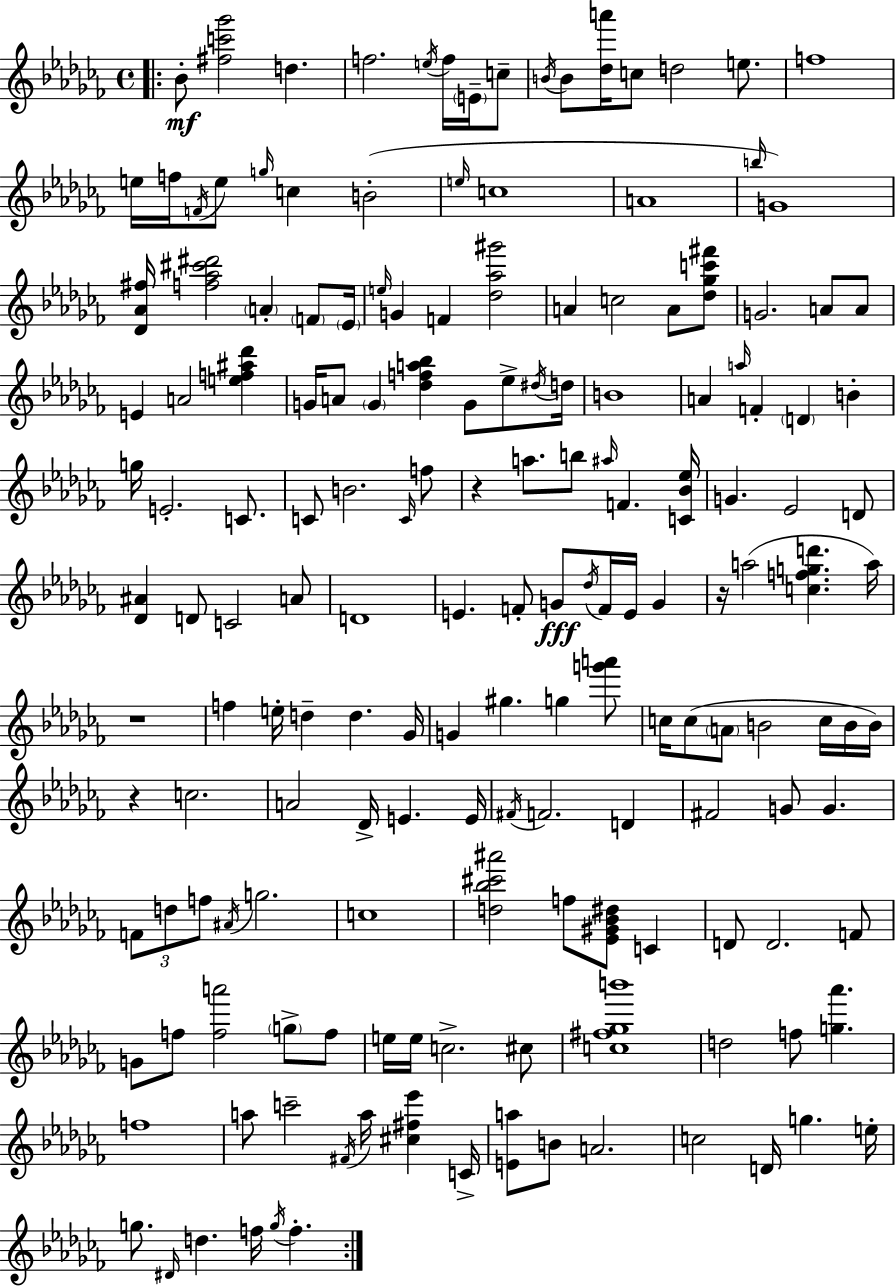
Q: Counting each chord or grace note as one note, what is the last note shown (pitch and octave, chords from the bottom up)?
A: F5